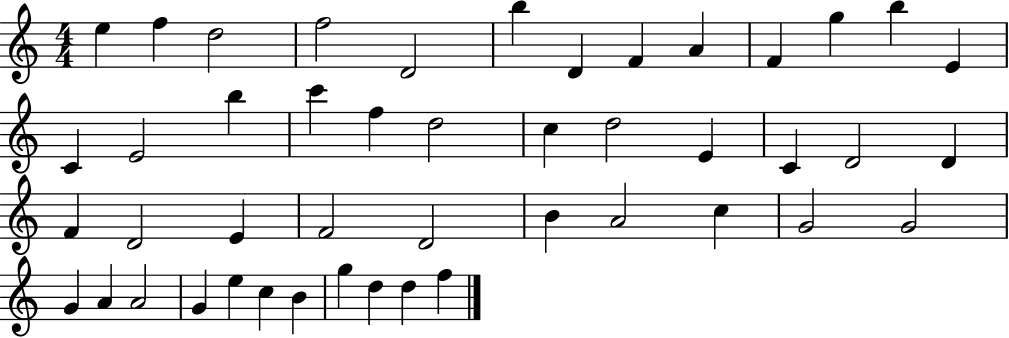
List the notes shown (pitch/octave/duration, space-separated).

E5/q F5/q D5/h F5/h D4/h B5/q D4/q F4/q A4/q F4/q G5/q B5/q E4/q C4/q E4/h B5/q C6/q F5/q D5/h C5/q D5/h E4/q C4/q D4/h D4/q F4/q D4/h E4/q F4/h D4/h B4/q A4/h C5/q G4/h G4/h G4/q A4/q A4/h G4/q E5/q C5/q B4/q G5/q D5/q D5/q F5/q